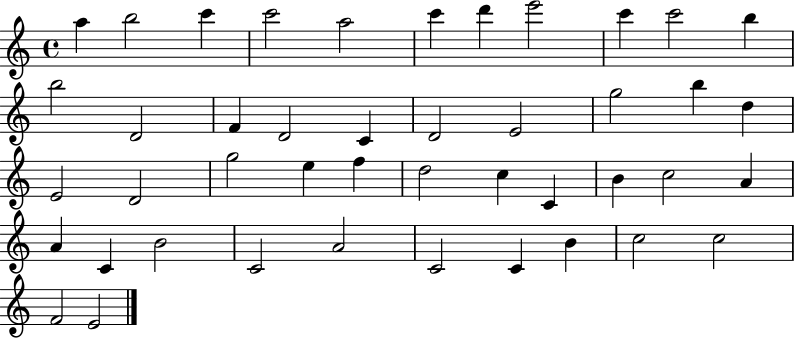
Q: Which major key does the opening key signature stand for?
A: C major